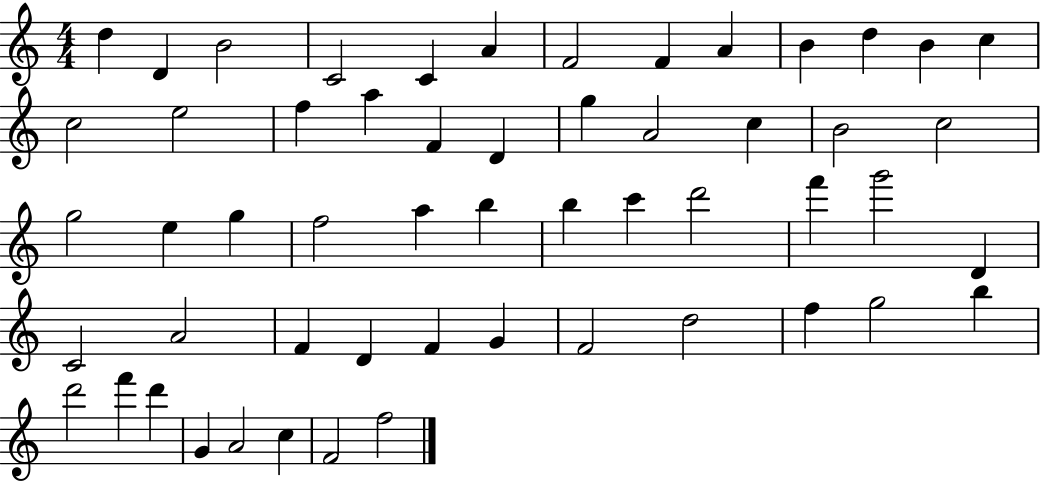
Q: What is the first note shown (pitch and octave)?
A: D5